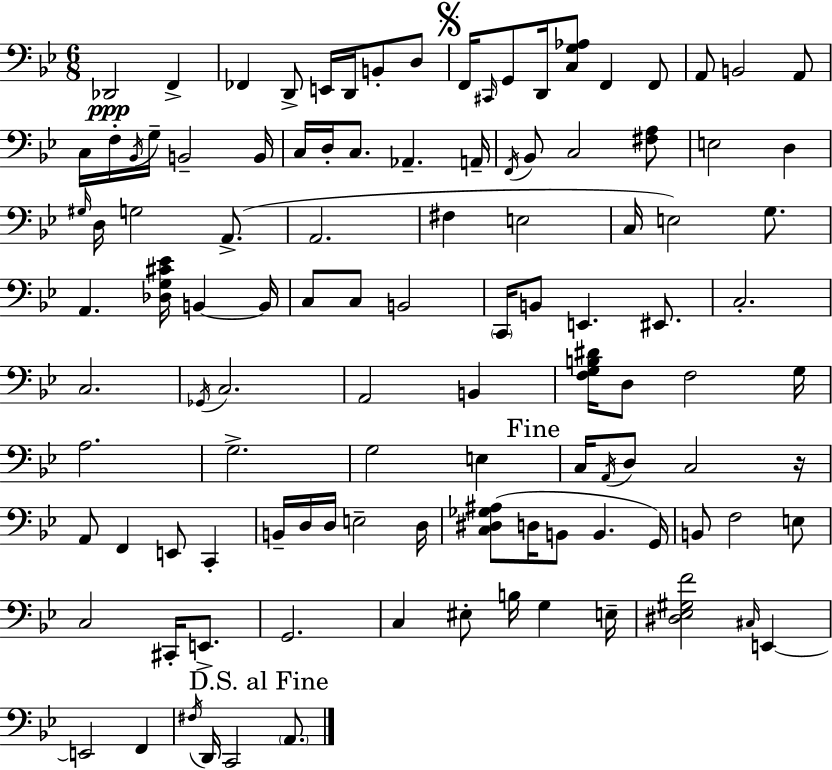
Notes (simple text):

Db2/h F2/q Fb2/q D2/e E2/s D2/s B2/e D3/e F2/s {C#2/s} G2/e D2/s [C3,G3,Ab3]/e F2/q F2/e A2/e B2/h A2/e C3/s F3/s {Bb2/s} G3/s B2/h B2/s C3/s D3/s C3/e. Ab2/q. A2/s {F2/s} Bb2/e C3/h [F#3,A3]/e E3/h D3/q {G#3/s} D3/s G3/h A2/e. A2/h. F#3/q E3/h C3/s E3/h G3/e. A2/q. [Db3,G3,C#4,Eb4]/s B2/q B2/s C3/e C3/e B2/h C2/s B2/e E2/q. E#2/e. C3/h. C3/h. {Gb2/s} C3/h. A2/h B2/q [F3,G3,B3,D#4]/s D3/e F3/h G3/s A3/h. G3/h. G3/h E3/q C3/s {A2/s} D3/e C3/h R/s A2/e F2/q E2/e C2/q B2/s D3/s D3/s E3/h D3/s [C3,D#3,Gb3,A#3]/e D3/s B2/e B2/q. G2/s B2/e F3/h E3/e C3/h C#2/s E2/e. G2/h. C3/q E#3/e B3/s G3/q E3/s [D#3,Eb3,G#3,F4]/h {C#3/s} E2/q E2/h F2/q {F#3/s} D2/s C2/h A2/e.